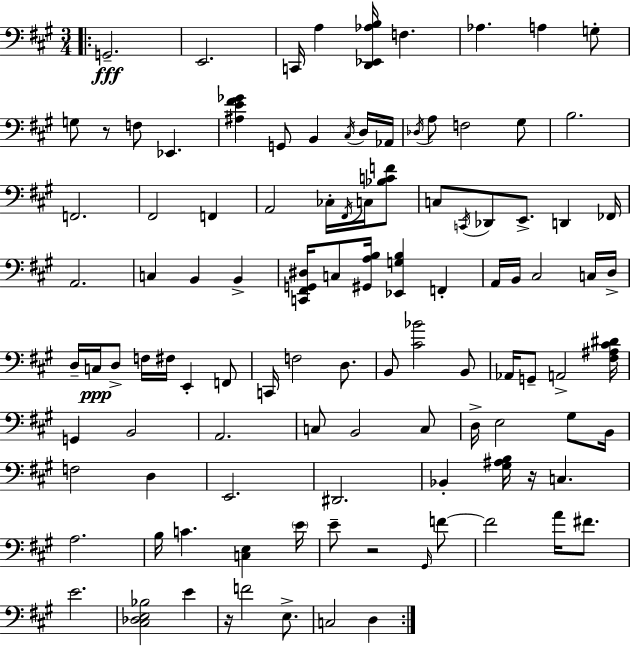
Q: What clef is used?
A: bass